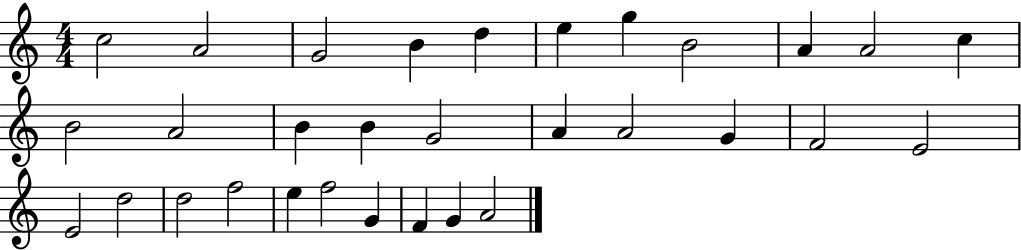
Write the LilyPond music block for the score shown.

{
  \clef treble
  \numericTimeSignature
  \time 4/4
  \key c \major
  c''2 a'2 | g'2 b'4 d''4 | e''4 g''4 b'2 | a'4 a'2 c''4 | \break b'2 a'2 | b'4 b'4 g'2 | a'4 a'2 g'4 | f'2 e'2 | \break e'2 d''2 | d''2 f''2 | e''4 f''2 g'4 | f'4 g'4 a'2 | \break \bar "|."
}